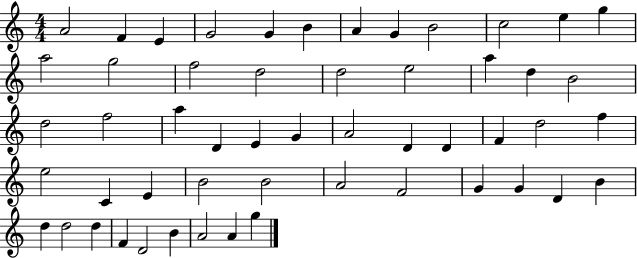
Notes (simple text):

A4/h F4/q E4/q G4/h G4/q B4/q A4/q G4/q B4/h C5/h E5/q G5/q A5/h G5/h F5/h D5/h D5/h E5/h A5/q D5/q B4/h D5/h F5/h A5/q D4/q E4/q G4/q A4/h D4/q D4/q F4/q D5/h F5/q E5/h C4/q E4/q B4/h B4/h A4/h F4/h G4/q G4/q D4/q B4/q D5/q D5/h D5/q F4/q D4/h B4/q A4/h A4/q G5/q